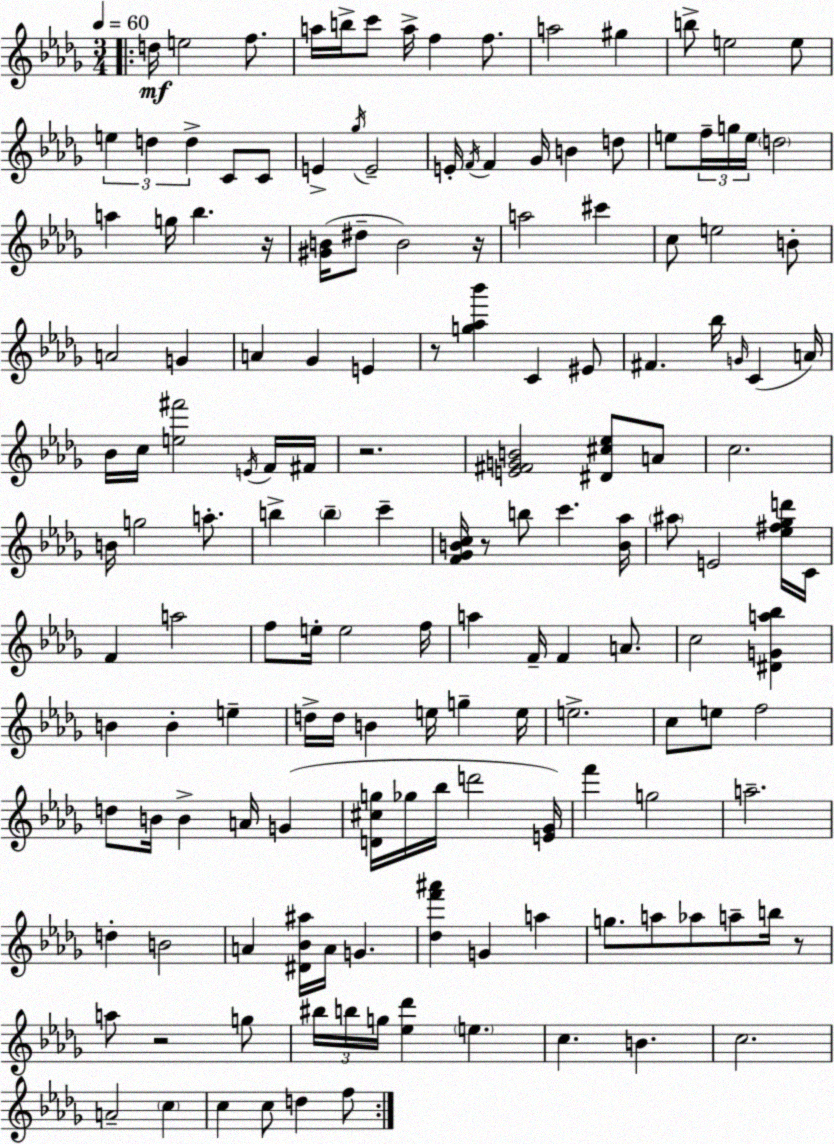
X:1
T:
M:3/4
L:1/8
Q:1/4=60
K:Bbm
|: !mf!=d/2 =e4 f3/2 | =a/2 !accent!=b/2 c' !accent!=a/2 f2 f3/2 | =a4 ^g2 | !accent!=b =e4 =e |
(3=e2 =d2 !accent!=d2 C C | !accent!=E2 {/g/2} !tenuto!=E4 | .=E/2 {/F/2} F2 G/2 =B2 =d | =e (3!tenuto!f/2 =g/2 =e/2 =d4 |
=a2 =g/2 b3 z/2 | ([^G=B]/2 !tenuto!^d =B4) z/2 | =a4 ^c'2 | c =e4 .=B |
=A4 =G2 | =A2 G2 =E2 | z [=gab']2 C2 ^E | ^F3 b/2 {=G/2} (C2 =A/2) |
B/2 c/2 [=e^f']4 {/=E/2} =F/2 ^F/2 | z6 | [=E^F=G=B]4 [^D^c_e] =A | c6 |
=B/2 =g4 .=a3/2 | !accent!=b2 !tenuto!=b2 !tenuto!c'2 | [FG=Bc]/2 z =b c'3 [=Ba]/2 | ^a =E4 [_e^fg=d']/2 C/2 |
F2 =a4 | f .=e/2 =e4 f/2 | =a2 !tenuto!F/2 F2 =A3/2 | c4 [^D=G=ab]2 |
=B2 .=B2 !tenuto!=e2 | !accent!=d/2 =d/2 =B2 =e/2 !tenuto!=g2 =e/2 | !accent!=e6 | c =e f4 |
=d =B/2 !accent!=B2 =A/2 (=G2 | [=D^c=g]/2 _g/2 b/2 =d'4 [=E_G]/2) | f'2 =g4 | !tenuto!=a6 |
.=d2 =B4 | =A2 [^DB^a]/2 =A/2 =G3 | [df'^a']2 =G2 =a2 | =g3/2 =a _a !tenuto!=a =b/2 z |
=a z4 =g | (3^b/2 =b/2 =g/2 [ed']2 =e3 | c3 =B3 | c6 |
!tenuto!=A4 c2 | c2 c =d2 f :|